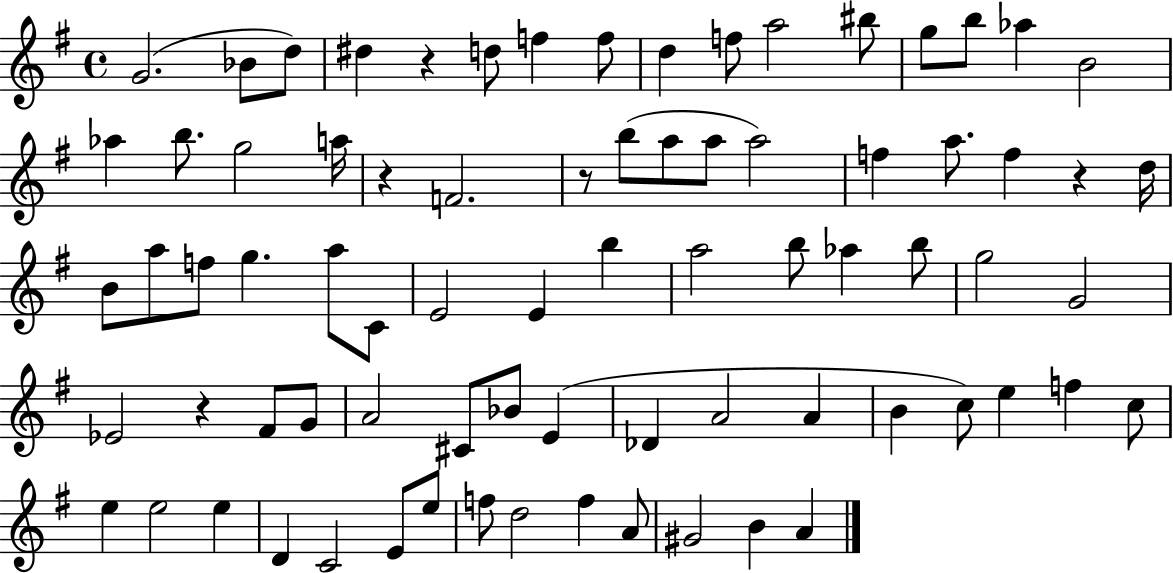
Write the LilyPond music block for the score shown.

{
  \clef treble
  \time 4/4
  \defaultTimeSignature
  \key g \major
  g'2.( bes'8 d''8) | dis''4 r4 d''8 f''4 f''8 | d''4 f''8 a''2 bis''8 | g''8 b''8 aes''4 b'2 | \break aes''4 b''8. g''2 a''16 | r4 f'2. | r8 b''8( a''8 a''8 a''2) | f''4 a''8. f''4 r4 d''16 | \break b'8 a''8 f''8 g''4. a''8 c'8 | e'2 e'4 b''4 | a''2 b''8 aes''4 b''8 | g''2 g'2 | \break ees'2 r4 fis'8 g'8 | a'2 cis'8 bes'8 e'4( | des'4 a'2 a'4 | b'4 c''8) e''4 f''4 c''8 | \break e''4 e''2 e''4 | d'4 c'2 e'8 e''8 | f''8 d''2 f''4 a'8 | gis'2 b'4 a'4 | \break \bar "|."
}